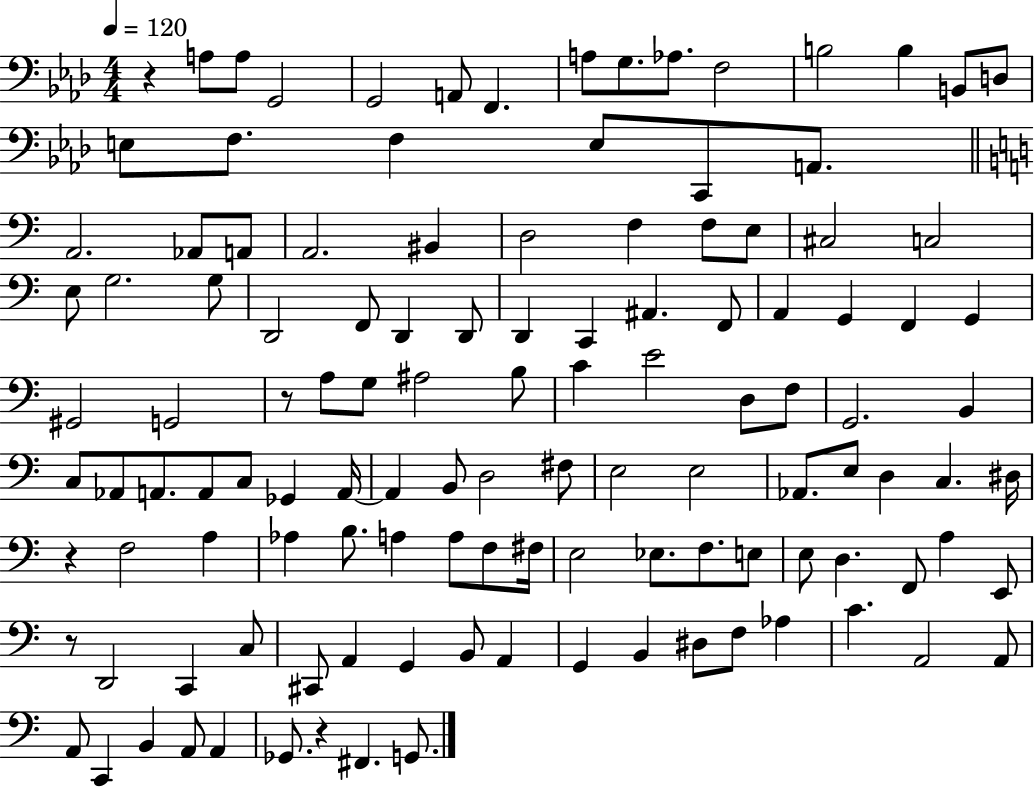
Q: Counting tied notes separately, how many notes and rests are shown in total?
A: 122